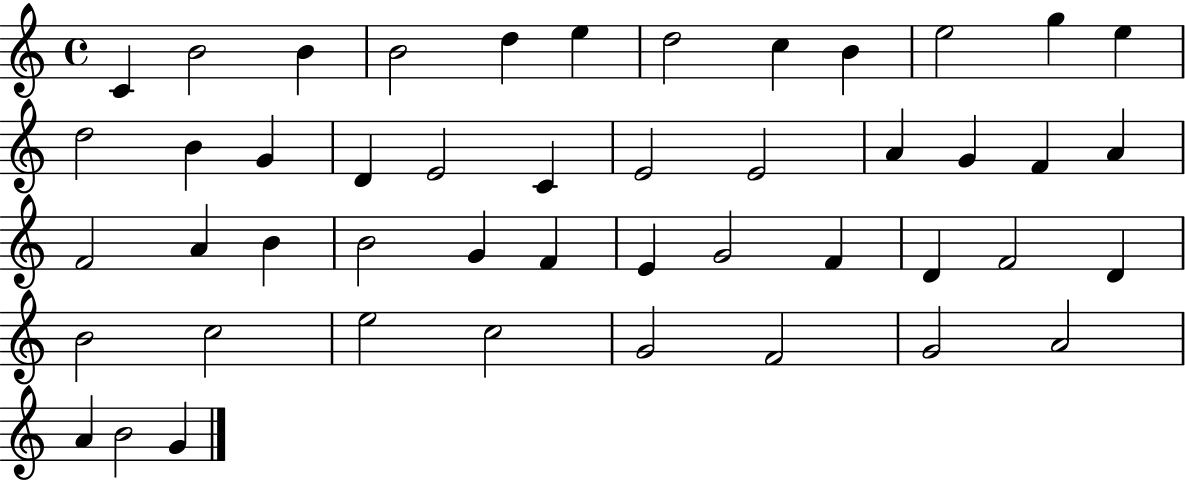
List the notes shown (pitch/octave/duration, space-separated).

C4/q B4/h B4/q B4/h D5/q E5/q D5/h C5/q B4/q E5/h G5/q E5/q D5/h B4/q G4/q D4/q E4/h C4/q E4/h E4/h A4/q G4/q F4/q A4/q F4/h A4/q B4/q B4/h G4/q F4/q E4/q G4/h F4/q D4/q F4/h D4/q B4/h C5/h E5/h C5/h G4/h F4/h G4/h A4/h A4/q B4/h G4/q